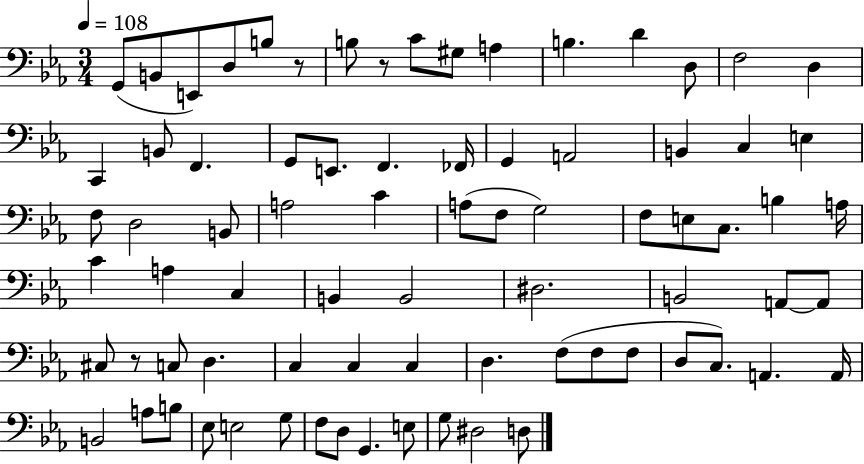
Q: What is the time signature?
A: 3/4